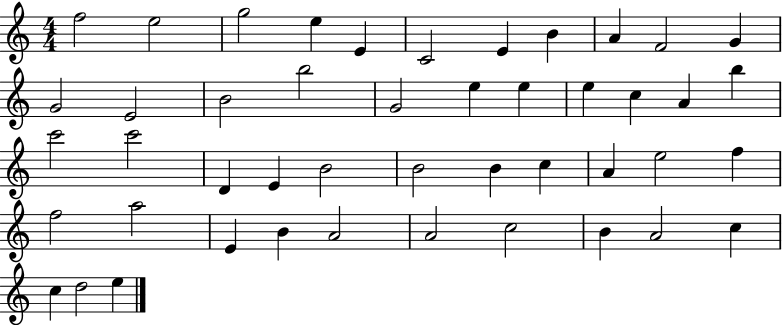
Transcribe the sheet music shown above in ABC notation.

X:1
T:
M:4/4
L:1/8
K:C
f4 e4 | g4 e2 E2 | C4 E2 B2 | A2 F4 G2 |
G4 E4 | B4 b4 | G4 e2 e2 | e2 c2 A2 b2 |
c'4 c'4 | D2 E2 B4 | B4 B2 c2 | A2 e4 f2 |
f4 a4 | E2 B2 A4 | A4 c4 | B2 A4 c2 |
c2 d4 e2 |]